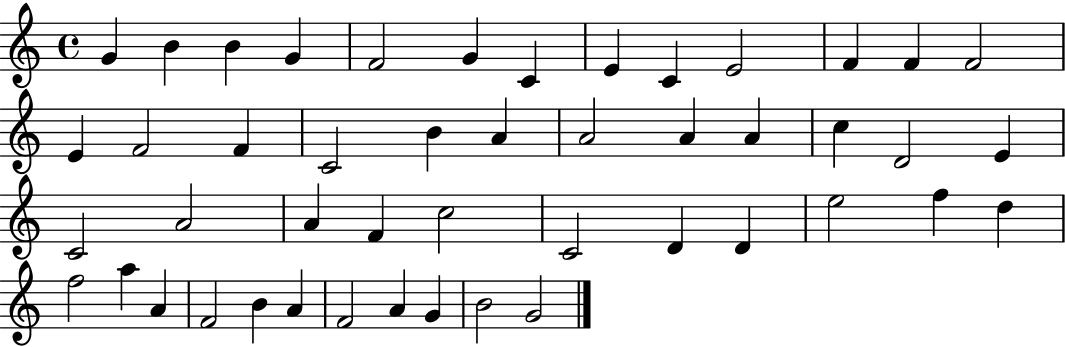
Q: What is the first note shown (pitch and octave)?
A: G4